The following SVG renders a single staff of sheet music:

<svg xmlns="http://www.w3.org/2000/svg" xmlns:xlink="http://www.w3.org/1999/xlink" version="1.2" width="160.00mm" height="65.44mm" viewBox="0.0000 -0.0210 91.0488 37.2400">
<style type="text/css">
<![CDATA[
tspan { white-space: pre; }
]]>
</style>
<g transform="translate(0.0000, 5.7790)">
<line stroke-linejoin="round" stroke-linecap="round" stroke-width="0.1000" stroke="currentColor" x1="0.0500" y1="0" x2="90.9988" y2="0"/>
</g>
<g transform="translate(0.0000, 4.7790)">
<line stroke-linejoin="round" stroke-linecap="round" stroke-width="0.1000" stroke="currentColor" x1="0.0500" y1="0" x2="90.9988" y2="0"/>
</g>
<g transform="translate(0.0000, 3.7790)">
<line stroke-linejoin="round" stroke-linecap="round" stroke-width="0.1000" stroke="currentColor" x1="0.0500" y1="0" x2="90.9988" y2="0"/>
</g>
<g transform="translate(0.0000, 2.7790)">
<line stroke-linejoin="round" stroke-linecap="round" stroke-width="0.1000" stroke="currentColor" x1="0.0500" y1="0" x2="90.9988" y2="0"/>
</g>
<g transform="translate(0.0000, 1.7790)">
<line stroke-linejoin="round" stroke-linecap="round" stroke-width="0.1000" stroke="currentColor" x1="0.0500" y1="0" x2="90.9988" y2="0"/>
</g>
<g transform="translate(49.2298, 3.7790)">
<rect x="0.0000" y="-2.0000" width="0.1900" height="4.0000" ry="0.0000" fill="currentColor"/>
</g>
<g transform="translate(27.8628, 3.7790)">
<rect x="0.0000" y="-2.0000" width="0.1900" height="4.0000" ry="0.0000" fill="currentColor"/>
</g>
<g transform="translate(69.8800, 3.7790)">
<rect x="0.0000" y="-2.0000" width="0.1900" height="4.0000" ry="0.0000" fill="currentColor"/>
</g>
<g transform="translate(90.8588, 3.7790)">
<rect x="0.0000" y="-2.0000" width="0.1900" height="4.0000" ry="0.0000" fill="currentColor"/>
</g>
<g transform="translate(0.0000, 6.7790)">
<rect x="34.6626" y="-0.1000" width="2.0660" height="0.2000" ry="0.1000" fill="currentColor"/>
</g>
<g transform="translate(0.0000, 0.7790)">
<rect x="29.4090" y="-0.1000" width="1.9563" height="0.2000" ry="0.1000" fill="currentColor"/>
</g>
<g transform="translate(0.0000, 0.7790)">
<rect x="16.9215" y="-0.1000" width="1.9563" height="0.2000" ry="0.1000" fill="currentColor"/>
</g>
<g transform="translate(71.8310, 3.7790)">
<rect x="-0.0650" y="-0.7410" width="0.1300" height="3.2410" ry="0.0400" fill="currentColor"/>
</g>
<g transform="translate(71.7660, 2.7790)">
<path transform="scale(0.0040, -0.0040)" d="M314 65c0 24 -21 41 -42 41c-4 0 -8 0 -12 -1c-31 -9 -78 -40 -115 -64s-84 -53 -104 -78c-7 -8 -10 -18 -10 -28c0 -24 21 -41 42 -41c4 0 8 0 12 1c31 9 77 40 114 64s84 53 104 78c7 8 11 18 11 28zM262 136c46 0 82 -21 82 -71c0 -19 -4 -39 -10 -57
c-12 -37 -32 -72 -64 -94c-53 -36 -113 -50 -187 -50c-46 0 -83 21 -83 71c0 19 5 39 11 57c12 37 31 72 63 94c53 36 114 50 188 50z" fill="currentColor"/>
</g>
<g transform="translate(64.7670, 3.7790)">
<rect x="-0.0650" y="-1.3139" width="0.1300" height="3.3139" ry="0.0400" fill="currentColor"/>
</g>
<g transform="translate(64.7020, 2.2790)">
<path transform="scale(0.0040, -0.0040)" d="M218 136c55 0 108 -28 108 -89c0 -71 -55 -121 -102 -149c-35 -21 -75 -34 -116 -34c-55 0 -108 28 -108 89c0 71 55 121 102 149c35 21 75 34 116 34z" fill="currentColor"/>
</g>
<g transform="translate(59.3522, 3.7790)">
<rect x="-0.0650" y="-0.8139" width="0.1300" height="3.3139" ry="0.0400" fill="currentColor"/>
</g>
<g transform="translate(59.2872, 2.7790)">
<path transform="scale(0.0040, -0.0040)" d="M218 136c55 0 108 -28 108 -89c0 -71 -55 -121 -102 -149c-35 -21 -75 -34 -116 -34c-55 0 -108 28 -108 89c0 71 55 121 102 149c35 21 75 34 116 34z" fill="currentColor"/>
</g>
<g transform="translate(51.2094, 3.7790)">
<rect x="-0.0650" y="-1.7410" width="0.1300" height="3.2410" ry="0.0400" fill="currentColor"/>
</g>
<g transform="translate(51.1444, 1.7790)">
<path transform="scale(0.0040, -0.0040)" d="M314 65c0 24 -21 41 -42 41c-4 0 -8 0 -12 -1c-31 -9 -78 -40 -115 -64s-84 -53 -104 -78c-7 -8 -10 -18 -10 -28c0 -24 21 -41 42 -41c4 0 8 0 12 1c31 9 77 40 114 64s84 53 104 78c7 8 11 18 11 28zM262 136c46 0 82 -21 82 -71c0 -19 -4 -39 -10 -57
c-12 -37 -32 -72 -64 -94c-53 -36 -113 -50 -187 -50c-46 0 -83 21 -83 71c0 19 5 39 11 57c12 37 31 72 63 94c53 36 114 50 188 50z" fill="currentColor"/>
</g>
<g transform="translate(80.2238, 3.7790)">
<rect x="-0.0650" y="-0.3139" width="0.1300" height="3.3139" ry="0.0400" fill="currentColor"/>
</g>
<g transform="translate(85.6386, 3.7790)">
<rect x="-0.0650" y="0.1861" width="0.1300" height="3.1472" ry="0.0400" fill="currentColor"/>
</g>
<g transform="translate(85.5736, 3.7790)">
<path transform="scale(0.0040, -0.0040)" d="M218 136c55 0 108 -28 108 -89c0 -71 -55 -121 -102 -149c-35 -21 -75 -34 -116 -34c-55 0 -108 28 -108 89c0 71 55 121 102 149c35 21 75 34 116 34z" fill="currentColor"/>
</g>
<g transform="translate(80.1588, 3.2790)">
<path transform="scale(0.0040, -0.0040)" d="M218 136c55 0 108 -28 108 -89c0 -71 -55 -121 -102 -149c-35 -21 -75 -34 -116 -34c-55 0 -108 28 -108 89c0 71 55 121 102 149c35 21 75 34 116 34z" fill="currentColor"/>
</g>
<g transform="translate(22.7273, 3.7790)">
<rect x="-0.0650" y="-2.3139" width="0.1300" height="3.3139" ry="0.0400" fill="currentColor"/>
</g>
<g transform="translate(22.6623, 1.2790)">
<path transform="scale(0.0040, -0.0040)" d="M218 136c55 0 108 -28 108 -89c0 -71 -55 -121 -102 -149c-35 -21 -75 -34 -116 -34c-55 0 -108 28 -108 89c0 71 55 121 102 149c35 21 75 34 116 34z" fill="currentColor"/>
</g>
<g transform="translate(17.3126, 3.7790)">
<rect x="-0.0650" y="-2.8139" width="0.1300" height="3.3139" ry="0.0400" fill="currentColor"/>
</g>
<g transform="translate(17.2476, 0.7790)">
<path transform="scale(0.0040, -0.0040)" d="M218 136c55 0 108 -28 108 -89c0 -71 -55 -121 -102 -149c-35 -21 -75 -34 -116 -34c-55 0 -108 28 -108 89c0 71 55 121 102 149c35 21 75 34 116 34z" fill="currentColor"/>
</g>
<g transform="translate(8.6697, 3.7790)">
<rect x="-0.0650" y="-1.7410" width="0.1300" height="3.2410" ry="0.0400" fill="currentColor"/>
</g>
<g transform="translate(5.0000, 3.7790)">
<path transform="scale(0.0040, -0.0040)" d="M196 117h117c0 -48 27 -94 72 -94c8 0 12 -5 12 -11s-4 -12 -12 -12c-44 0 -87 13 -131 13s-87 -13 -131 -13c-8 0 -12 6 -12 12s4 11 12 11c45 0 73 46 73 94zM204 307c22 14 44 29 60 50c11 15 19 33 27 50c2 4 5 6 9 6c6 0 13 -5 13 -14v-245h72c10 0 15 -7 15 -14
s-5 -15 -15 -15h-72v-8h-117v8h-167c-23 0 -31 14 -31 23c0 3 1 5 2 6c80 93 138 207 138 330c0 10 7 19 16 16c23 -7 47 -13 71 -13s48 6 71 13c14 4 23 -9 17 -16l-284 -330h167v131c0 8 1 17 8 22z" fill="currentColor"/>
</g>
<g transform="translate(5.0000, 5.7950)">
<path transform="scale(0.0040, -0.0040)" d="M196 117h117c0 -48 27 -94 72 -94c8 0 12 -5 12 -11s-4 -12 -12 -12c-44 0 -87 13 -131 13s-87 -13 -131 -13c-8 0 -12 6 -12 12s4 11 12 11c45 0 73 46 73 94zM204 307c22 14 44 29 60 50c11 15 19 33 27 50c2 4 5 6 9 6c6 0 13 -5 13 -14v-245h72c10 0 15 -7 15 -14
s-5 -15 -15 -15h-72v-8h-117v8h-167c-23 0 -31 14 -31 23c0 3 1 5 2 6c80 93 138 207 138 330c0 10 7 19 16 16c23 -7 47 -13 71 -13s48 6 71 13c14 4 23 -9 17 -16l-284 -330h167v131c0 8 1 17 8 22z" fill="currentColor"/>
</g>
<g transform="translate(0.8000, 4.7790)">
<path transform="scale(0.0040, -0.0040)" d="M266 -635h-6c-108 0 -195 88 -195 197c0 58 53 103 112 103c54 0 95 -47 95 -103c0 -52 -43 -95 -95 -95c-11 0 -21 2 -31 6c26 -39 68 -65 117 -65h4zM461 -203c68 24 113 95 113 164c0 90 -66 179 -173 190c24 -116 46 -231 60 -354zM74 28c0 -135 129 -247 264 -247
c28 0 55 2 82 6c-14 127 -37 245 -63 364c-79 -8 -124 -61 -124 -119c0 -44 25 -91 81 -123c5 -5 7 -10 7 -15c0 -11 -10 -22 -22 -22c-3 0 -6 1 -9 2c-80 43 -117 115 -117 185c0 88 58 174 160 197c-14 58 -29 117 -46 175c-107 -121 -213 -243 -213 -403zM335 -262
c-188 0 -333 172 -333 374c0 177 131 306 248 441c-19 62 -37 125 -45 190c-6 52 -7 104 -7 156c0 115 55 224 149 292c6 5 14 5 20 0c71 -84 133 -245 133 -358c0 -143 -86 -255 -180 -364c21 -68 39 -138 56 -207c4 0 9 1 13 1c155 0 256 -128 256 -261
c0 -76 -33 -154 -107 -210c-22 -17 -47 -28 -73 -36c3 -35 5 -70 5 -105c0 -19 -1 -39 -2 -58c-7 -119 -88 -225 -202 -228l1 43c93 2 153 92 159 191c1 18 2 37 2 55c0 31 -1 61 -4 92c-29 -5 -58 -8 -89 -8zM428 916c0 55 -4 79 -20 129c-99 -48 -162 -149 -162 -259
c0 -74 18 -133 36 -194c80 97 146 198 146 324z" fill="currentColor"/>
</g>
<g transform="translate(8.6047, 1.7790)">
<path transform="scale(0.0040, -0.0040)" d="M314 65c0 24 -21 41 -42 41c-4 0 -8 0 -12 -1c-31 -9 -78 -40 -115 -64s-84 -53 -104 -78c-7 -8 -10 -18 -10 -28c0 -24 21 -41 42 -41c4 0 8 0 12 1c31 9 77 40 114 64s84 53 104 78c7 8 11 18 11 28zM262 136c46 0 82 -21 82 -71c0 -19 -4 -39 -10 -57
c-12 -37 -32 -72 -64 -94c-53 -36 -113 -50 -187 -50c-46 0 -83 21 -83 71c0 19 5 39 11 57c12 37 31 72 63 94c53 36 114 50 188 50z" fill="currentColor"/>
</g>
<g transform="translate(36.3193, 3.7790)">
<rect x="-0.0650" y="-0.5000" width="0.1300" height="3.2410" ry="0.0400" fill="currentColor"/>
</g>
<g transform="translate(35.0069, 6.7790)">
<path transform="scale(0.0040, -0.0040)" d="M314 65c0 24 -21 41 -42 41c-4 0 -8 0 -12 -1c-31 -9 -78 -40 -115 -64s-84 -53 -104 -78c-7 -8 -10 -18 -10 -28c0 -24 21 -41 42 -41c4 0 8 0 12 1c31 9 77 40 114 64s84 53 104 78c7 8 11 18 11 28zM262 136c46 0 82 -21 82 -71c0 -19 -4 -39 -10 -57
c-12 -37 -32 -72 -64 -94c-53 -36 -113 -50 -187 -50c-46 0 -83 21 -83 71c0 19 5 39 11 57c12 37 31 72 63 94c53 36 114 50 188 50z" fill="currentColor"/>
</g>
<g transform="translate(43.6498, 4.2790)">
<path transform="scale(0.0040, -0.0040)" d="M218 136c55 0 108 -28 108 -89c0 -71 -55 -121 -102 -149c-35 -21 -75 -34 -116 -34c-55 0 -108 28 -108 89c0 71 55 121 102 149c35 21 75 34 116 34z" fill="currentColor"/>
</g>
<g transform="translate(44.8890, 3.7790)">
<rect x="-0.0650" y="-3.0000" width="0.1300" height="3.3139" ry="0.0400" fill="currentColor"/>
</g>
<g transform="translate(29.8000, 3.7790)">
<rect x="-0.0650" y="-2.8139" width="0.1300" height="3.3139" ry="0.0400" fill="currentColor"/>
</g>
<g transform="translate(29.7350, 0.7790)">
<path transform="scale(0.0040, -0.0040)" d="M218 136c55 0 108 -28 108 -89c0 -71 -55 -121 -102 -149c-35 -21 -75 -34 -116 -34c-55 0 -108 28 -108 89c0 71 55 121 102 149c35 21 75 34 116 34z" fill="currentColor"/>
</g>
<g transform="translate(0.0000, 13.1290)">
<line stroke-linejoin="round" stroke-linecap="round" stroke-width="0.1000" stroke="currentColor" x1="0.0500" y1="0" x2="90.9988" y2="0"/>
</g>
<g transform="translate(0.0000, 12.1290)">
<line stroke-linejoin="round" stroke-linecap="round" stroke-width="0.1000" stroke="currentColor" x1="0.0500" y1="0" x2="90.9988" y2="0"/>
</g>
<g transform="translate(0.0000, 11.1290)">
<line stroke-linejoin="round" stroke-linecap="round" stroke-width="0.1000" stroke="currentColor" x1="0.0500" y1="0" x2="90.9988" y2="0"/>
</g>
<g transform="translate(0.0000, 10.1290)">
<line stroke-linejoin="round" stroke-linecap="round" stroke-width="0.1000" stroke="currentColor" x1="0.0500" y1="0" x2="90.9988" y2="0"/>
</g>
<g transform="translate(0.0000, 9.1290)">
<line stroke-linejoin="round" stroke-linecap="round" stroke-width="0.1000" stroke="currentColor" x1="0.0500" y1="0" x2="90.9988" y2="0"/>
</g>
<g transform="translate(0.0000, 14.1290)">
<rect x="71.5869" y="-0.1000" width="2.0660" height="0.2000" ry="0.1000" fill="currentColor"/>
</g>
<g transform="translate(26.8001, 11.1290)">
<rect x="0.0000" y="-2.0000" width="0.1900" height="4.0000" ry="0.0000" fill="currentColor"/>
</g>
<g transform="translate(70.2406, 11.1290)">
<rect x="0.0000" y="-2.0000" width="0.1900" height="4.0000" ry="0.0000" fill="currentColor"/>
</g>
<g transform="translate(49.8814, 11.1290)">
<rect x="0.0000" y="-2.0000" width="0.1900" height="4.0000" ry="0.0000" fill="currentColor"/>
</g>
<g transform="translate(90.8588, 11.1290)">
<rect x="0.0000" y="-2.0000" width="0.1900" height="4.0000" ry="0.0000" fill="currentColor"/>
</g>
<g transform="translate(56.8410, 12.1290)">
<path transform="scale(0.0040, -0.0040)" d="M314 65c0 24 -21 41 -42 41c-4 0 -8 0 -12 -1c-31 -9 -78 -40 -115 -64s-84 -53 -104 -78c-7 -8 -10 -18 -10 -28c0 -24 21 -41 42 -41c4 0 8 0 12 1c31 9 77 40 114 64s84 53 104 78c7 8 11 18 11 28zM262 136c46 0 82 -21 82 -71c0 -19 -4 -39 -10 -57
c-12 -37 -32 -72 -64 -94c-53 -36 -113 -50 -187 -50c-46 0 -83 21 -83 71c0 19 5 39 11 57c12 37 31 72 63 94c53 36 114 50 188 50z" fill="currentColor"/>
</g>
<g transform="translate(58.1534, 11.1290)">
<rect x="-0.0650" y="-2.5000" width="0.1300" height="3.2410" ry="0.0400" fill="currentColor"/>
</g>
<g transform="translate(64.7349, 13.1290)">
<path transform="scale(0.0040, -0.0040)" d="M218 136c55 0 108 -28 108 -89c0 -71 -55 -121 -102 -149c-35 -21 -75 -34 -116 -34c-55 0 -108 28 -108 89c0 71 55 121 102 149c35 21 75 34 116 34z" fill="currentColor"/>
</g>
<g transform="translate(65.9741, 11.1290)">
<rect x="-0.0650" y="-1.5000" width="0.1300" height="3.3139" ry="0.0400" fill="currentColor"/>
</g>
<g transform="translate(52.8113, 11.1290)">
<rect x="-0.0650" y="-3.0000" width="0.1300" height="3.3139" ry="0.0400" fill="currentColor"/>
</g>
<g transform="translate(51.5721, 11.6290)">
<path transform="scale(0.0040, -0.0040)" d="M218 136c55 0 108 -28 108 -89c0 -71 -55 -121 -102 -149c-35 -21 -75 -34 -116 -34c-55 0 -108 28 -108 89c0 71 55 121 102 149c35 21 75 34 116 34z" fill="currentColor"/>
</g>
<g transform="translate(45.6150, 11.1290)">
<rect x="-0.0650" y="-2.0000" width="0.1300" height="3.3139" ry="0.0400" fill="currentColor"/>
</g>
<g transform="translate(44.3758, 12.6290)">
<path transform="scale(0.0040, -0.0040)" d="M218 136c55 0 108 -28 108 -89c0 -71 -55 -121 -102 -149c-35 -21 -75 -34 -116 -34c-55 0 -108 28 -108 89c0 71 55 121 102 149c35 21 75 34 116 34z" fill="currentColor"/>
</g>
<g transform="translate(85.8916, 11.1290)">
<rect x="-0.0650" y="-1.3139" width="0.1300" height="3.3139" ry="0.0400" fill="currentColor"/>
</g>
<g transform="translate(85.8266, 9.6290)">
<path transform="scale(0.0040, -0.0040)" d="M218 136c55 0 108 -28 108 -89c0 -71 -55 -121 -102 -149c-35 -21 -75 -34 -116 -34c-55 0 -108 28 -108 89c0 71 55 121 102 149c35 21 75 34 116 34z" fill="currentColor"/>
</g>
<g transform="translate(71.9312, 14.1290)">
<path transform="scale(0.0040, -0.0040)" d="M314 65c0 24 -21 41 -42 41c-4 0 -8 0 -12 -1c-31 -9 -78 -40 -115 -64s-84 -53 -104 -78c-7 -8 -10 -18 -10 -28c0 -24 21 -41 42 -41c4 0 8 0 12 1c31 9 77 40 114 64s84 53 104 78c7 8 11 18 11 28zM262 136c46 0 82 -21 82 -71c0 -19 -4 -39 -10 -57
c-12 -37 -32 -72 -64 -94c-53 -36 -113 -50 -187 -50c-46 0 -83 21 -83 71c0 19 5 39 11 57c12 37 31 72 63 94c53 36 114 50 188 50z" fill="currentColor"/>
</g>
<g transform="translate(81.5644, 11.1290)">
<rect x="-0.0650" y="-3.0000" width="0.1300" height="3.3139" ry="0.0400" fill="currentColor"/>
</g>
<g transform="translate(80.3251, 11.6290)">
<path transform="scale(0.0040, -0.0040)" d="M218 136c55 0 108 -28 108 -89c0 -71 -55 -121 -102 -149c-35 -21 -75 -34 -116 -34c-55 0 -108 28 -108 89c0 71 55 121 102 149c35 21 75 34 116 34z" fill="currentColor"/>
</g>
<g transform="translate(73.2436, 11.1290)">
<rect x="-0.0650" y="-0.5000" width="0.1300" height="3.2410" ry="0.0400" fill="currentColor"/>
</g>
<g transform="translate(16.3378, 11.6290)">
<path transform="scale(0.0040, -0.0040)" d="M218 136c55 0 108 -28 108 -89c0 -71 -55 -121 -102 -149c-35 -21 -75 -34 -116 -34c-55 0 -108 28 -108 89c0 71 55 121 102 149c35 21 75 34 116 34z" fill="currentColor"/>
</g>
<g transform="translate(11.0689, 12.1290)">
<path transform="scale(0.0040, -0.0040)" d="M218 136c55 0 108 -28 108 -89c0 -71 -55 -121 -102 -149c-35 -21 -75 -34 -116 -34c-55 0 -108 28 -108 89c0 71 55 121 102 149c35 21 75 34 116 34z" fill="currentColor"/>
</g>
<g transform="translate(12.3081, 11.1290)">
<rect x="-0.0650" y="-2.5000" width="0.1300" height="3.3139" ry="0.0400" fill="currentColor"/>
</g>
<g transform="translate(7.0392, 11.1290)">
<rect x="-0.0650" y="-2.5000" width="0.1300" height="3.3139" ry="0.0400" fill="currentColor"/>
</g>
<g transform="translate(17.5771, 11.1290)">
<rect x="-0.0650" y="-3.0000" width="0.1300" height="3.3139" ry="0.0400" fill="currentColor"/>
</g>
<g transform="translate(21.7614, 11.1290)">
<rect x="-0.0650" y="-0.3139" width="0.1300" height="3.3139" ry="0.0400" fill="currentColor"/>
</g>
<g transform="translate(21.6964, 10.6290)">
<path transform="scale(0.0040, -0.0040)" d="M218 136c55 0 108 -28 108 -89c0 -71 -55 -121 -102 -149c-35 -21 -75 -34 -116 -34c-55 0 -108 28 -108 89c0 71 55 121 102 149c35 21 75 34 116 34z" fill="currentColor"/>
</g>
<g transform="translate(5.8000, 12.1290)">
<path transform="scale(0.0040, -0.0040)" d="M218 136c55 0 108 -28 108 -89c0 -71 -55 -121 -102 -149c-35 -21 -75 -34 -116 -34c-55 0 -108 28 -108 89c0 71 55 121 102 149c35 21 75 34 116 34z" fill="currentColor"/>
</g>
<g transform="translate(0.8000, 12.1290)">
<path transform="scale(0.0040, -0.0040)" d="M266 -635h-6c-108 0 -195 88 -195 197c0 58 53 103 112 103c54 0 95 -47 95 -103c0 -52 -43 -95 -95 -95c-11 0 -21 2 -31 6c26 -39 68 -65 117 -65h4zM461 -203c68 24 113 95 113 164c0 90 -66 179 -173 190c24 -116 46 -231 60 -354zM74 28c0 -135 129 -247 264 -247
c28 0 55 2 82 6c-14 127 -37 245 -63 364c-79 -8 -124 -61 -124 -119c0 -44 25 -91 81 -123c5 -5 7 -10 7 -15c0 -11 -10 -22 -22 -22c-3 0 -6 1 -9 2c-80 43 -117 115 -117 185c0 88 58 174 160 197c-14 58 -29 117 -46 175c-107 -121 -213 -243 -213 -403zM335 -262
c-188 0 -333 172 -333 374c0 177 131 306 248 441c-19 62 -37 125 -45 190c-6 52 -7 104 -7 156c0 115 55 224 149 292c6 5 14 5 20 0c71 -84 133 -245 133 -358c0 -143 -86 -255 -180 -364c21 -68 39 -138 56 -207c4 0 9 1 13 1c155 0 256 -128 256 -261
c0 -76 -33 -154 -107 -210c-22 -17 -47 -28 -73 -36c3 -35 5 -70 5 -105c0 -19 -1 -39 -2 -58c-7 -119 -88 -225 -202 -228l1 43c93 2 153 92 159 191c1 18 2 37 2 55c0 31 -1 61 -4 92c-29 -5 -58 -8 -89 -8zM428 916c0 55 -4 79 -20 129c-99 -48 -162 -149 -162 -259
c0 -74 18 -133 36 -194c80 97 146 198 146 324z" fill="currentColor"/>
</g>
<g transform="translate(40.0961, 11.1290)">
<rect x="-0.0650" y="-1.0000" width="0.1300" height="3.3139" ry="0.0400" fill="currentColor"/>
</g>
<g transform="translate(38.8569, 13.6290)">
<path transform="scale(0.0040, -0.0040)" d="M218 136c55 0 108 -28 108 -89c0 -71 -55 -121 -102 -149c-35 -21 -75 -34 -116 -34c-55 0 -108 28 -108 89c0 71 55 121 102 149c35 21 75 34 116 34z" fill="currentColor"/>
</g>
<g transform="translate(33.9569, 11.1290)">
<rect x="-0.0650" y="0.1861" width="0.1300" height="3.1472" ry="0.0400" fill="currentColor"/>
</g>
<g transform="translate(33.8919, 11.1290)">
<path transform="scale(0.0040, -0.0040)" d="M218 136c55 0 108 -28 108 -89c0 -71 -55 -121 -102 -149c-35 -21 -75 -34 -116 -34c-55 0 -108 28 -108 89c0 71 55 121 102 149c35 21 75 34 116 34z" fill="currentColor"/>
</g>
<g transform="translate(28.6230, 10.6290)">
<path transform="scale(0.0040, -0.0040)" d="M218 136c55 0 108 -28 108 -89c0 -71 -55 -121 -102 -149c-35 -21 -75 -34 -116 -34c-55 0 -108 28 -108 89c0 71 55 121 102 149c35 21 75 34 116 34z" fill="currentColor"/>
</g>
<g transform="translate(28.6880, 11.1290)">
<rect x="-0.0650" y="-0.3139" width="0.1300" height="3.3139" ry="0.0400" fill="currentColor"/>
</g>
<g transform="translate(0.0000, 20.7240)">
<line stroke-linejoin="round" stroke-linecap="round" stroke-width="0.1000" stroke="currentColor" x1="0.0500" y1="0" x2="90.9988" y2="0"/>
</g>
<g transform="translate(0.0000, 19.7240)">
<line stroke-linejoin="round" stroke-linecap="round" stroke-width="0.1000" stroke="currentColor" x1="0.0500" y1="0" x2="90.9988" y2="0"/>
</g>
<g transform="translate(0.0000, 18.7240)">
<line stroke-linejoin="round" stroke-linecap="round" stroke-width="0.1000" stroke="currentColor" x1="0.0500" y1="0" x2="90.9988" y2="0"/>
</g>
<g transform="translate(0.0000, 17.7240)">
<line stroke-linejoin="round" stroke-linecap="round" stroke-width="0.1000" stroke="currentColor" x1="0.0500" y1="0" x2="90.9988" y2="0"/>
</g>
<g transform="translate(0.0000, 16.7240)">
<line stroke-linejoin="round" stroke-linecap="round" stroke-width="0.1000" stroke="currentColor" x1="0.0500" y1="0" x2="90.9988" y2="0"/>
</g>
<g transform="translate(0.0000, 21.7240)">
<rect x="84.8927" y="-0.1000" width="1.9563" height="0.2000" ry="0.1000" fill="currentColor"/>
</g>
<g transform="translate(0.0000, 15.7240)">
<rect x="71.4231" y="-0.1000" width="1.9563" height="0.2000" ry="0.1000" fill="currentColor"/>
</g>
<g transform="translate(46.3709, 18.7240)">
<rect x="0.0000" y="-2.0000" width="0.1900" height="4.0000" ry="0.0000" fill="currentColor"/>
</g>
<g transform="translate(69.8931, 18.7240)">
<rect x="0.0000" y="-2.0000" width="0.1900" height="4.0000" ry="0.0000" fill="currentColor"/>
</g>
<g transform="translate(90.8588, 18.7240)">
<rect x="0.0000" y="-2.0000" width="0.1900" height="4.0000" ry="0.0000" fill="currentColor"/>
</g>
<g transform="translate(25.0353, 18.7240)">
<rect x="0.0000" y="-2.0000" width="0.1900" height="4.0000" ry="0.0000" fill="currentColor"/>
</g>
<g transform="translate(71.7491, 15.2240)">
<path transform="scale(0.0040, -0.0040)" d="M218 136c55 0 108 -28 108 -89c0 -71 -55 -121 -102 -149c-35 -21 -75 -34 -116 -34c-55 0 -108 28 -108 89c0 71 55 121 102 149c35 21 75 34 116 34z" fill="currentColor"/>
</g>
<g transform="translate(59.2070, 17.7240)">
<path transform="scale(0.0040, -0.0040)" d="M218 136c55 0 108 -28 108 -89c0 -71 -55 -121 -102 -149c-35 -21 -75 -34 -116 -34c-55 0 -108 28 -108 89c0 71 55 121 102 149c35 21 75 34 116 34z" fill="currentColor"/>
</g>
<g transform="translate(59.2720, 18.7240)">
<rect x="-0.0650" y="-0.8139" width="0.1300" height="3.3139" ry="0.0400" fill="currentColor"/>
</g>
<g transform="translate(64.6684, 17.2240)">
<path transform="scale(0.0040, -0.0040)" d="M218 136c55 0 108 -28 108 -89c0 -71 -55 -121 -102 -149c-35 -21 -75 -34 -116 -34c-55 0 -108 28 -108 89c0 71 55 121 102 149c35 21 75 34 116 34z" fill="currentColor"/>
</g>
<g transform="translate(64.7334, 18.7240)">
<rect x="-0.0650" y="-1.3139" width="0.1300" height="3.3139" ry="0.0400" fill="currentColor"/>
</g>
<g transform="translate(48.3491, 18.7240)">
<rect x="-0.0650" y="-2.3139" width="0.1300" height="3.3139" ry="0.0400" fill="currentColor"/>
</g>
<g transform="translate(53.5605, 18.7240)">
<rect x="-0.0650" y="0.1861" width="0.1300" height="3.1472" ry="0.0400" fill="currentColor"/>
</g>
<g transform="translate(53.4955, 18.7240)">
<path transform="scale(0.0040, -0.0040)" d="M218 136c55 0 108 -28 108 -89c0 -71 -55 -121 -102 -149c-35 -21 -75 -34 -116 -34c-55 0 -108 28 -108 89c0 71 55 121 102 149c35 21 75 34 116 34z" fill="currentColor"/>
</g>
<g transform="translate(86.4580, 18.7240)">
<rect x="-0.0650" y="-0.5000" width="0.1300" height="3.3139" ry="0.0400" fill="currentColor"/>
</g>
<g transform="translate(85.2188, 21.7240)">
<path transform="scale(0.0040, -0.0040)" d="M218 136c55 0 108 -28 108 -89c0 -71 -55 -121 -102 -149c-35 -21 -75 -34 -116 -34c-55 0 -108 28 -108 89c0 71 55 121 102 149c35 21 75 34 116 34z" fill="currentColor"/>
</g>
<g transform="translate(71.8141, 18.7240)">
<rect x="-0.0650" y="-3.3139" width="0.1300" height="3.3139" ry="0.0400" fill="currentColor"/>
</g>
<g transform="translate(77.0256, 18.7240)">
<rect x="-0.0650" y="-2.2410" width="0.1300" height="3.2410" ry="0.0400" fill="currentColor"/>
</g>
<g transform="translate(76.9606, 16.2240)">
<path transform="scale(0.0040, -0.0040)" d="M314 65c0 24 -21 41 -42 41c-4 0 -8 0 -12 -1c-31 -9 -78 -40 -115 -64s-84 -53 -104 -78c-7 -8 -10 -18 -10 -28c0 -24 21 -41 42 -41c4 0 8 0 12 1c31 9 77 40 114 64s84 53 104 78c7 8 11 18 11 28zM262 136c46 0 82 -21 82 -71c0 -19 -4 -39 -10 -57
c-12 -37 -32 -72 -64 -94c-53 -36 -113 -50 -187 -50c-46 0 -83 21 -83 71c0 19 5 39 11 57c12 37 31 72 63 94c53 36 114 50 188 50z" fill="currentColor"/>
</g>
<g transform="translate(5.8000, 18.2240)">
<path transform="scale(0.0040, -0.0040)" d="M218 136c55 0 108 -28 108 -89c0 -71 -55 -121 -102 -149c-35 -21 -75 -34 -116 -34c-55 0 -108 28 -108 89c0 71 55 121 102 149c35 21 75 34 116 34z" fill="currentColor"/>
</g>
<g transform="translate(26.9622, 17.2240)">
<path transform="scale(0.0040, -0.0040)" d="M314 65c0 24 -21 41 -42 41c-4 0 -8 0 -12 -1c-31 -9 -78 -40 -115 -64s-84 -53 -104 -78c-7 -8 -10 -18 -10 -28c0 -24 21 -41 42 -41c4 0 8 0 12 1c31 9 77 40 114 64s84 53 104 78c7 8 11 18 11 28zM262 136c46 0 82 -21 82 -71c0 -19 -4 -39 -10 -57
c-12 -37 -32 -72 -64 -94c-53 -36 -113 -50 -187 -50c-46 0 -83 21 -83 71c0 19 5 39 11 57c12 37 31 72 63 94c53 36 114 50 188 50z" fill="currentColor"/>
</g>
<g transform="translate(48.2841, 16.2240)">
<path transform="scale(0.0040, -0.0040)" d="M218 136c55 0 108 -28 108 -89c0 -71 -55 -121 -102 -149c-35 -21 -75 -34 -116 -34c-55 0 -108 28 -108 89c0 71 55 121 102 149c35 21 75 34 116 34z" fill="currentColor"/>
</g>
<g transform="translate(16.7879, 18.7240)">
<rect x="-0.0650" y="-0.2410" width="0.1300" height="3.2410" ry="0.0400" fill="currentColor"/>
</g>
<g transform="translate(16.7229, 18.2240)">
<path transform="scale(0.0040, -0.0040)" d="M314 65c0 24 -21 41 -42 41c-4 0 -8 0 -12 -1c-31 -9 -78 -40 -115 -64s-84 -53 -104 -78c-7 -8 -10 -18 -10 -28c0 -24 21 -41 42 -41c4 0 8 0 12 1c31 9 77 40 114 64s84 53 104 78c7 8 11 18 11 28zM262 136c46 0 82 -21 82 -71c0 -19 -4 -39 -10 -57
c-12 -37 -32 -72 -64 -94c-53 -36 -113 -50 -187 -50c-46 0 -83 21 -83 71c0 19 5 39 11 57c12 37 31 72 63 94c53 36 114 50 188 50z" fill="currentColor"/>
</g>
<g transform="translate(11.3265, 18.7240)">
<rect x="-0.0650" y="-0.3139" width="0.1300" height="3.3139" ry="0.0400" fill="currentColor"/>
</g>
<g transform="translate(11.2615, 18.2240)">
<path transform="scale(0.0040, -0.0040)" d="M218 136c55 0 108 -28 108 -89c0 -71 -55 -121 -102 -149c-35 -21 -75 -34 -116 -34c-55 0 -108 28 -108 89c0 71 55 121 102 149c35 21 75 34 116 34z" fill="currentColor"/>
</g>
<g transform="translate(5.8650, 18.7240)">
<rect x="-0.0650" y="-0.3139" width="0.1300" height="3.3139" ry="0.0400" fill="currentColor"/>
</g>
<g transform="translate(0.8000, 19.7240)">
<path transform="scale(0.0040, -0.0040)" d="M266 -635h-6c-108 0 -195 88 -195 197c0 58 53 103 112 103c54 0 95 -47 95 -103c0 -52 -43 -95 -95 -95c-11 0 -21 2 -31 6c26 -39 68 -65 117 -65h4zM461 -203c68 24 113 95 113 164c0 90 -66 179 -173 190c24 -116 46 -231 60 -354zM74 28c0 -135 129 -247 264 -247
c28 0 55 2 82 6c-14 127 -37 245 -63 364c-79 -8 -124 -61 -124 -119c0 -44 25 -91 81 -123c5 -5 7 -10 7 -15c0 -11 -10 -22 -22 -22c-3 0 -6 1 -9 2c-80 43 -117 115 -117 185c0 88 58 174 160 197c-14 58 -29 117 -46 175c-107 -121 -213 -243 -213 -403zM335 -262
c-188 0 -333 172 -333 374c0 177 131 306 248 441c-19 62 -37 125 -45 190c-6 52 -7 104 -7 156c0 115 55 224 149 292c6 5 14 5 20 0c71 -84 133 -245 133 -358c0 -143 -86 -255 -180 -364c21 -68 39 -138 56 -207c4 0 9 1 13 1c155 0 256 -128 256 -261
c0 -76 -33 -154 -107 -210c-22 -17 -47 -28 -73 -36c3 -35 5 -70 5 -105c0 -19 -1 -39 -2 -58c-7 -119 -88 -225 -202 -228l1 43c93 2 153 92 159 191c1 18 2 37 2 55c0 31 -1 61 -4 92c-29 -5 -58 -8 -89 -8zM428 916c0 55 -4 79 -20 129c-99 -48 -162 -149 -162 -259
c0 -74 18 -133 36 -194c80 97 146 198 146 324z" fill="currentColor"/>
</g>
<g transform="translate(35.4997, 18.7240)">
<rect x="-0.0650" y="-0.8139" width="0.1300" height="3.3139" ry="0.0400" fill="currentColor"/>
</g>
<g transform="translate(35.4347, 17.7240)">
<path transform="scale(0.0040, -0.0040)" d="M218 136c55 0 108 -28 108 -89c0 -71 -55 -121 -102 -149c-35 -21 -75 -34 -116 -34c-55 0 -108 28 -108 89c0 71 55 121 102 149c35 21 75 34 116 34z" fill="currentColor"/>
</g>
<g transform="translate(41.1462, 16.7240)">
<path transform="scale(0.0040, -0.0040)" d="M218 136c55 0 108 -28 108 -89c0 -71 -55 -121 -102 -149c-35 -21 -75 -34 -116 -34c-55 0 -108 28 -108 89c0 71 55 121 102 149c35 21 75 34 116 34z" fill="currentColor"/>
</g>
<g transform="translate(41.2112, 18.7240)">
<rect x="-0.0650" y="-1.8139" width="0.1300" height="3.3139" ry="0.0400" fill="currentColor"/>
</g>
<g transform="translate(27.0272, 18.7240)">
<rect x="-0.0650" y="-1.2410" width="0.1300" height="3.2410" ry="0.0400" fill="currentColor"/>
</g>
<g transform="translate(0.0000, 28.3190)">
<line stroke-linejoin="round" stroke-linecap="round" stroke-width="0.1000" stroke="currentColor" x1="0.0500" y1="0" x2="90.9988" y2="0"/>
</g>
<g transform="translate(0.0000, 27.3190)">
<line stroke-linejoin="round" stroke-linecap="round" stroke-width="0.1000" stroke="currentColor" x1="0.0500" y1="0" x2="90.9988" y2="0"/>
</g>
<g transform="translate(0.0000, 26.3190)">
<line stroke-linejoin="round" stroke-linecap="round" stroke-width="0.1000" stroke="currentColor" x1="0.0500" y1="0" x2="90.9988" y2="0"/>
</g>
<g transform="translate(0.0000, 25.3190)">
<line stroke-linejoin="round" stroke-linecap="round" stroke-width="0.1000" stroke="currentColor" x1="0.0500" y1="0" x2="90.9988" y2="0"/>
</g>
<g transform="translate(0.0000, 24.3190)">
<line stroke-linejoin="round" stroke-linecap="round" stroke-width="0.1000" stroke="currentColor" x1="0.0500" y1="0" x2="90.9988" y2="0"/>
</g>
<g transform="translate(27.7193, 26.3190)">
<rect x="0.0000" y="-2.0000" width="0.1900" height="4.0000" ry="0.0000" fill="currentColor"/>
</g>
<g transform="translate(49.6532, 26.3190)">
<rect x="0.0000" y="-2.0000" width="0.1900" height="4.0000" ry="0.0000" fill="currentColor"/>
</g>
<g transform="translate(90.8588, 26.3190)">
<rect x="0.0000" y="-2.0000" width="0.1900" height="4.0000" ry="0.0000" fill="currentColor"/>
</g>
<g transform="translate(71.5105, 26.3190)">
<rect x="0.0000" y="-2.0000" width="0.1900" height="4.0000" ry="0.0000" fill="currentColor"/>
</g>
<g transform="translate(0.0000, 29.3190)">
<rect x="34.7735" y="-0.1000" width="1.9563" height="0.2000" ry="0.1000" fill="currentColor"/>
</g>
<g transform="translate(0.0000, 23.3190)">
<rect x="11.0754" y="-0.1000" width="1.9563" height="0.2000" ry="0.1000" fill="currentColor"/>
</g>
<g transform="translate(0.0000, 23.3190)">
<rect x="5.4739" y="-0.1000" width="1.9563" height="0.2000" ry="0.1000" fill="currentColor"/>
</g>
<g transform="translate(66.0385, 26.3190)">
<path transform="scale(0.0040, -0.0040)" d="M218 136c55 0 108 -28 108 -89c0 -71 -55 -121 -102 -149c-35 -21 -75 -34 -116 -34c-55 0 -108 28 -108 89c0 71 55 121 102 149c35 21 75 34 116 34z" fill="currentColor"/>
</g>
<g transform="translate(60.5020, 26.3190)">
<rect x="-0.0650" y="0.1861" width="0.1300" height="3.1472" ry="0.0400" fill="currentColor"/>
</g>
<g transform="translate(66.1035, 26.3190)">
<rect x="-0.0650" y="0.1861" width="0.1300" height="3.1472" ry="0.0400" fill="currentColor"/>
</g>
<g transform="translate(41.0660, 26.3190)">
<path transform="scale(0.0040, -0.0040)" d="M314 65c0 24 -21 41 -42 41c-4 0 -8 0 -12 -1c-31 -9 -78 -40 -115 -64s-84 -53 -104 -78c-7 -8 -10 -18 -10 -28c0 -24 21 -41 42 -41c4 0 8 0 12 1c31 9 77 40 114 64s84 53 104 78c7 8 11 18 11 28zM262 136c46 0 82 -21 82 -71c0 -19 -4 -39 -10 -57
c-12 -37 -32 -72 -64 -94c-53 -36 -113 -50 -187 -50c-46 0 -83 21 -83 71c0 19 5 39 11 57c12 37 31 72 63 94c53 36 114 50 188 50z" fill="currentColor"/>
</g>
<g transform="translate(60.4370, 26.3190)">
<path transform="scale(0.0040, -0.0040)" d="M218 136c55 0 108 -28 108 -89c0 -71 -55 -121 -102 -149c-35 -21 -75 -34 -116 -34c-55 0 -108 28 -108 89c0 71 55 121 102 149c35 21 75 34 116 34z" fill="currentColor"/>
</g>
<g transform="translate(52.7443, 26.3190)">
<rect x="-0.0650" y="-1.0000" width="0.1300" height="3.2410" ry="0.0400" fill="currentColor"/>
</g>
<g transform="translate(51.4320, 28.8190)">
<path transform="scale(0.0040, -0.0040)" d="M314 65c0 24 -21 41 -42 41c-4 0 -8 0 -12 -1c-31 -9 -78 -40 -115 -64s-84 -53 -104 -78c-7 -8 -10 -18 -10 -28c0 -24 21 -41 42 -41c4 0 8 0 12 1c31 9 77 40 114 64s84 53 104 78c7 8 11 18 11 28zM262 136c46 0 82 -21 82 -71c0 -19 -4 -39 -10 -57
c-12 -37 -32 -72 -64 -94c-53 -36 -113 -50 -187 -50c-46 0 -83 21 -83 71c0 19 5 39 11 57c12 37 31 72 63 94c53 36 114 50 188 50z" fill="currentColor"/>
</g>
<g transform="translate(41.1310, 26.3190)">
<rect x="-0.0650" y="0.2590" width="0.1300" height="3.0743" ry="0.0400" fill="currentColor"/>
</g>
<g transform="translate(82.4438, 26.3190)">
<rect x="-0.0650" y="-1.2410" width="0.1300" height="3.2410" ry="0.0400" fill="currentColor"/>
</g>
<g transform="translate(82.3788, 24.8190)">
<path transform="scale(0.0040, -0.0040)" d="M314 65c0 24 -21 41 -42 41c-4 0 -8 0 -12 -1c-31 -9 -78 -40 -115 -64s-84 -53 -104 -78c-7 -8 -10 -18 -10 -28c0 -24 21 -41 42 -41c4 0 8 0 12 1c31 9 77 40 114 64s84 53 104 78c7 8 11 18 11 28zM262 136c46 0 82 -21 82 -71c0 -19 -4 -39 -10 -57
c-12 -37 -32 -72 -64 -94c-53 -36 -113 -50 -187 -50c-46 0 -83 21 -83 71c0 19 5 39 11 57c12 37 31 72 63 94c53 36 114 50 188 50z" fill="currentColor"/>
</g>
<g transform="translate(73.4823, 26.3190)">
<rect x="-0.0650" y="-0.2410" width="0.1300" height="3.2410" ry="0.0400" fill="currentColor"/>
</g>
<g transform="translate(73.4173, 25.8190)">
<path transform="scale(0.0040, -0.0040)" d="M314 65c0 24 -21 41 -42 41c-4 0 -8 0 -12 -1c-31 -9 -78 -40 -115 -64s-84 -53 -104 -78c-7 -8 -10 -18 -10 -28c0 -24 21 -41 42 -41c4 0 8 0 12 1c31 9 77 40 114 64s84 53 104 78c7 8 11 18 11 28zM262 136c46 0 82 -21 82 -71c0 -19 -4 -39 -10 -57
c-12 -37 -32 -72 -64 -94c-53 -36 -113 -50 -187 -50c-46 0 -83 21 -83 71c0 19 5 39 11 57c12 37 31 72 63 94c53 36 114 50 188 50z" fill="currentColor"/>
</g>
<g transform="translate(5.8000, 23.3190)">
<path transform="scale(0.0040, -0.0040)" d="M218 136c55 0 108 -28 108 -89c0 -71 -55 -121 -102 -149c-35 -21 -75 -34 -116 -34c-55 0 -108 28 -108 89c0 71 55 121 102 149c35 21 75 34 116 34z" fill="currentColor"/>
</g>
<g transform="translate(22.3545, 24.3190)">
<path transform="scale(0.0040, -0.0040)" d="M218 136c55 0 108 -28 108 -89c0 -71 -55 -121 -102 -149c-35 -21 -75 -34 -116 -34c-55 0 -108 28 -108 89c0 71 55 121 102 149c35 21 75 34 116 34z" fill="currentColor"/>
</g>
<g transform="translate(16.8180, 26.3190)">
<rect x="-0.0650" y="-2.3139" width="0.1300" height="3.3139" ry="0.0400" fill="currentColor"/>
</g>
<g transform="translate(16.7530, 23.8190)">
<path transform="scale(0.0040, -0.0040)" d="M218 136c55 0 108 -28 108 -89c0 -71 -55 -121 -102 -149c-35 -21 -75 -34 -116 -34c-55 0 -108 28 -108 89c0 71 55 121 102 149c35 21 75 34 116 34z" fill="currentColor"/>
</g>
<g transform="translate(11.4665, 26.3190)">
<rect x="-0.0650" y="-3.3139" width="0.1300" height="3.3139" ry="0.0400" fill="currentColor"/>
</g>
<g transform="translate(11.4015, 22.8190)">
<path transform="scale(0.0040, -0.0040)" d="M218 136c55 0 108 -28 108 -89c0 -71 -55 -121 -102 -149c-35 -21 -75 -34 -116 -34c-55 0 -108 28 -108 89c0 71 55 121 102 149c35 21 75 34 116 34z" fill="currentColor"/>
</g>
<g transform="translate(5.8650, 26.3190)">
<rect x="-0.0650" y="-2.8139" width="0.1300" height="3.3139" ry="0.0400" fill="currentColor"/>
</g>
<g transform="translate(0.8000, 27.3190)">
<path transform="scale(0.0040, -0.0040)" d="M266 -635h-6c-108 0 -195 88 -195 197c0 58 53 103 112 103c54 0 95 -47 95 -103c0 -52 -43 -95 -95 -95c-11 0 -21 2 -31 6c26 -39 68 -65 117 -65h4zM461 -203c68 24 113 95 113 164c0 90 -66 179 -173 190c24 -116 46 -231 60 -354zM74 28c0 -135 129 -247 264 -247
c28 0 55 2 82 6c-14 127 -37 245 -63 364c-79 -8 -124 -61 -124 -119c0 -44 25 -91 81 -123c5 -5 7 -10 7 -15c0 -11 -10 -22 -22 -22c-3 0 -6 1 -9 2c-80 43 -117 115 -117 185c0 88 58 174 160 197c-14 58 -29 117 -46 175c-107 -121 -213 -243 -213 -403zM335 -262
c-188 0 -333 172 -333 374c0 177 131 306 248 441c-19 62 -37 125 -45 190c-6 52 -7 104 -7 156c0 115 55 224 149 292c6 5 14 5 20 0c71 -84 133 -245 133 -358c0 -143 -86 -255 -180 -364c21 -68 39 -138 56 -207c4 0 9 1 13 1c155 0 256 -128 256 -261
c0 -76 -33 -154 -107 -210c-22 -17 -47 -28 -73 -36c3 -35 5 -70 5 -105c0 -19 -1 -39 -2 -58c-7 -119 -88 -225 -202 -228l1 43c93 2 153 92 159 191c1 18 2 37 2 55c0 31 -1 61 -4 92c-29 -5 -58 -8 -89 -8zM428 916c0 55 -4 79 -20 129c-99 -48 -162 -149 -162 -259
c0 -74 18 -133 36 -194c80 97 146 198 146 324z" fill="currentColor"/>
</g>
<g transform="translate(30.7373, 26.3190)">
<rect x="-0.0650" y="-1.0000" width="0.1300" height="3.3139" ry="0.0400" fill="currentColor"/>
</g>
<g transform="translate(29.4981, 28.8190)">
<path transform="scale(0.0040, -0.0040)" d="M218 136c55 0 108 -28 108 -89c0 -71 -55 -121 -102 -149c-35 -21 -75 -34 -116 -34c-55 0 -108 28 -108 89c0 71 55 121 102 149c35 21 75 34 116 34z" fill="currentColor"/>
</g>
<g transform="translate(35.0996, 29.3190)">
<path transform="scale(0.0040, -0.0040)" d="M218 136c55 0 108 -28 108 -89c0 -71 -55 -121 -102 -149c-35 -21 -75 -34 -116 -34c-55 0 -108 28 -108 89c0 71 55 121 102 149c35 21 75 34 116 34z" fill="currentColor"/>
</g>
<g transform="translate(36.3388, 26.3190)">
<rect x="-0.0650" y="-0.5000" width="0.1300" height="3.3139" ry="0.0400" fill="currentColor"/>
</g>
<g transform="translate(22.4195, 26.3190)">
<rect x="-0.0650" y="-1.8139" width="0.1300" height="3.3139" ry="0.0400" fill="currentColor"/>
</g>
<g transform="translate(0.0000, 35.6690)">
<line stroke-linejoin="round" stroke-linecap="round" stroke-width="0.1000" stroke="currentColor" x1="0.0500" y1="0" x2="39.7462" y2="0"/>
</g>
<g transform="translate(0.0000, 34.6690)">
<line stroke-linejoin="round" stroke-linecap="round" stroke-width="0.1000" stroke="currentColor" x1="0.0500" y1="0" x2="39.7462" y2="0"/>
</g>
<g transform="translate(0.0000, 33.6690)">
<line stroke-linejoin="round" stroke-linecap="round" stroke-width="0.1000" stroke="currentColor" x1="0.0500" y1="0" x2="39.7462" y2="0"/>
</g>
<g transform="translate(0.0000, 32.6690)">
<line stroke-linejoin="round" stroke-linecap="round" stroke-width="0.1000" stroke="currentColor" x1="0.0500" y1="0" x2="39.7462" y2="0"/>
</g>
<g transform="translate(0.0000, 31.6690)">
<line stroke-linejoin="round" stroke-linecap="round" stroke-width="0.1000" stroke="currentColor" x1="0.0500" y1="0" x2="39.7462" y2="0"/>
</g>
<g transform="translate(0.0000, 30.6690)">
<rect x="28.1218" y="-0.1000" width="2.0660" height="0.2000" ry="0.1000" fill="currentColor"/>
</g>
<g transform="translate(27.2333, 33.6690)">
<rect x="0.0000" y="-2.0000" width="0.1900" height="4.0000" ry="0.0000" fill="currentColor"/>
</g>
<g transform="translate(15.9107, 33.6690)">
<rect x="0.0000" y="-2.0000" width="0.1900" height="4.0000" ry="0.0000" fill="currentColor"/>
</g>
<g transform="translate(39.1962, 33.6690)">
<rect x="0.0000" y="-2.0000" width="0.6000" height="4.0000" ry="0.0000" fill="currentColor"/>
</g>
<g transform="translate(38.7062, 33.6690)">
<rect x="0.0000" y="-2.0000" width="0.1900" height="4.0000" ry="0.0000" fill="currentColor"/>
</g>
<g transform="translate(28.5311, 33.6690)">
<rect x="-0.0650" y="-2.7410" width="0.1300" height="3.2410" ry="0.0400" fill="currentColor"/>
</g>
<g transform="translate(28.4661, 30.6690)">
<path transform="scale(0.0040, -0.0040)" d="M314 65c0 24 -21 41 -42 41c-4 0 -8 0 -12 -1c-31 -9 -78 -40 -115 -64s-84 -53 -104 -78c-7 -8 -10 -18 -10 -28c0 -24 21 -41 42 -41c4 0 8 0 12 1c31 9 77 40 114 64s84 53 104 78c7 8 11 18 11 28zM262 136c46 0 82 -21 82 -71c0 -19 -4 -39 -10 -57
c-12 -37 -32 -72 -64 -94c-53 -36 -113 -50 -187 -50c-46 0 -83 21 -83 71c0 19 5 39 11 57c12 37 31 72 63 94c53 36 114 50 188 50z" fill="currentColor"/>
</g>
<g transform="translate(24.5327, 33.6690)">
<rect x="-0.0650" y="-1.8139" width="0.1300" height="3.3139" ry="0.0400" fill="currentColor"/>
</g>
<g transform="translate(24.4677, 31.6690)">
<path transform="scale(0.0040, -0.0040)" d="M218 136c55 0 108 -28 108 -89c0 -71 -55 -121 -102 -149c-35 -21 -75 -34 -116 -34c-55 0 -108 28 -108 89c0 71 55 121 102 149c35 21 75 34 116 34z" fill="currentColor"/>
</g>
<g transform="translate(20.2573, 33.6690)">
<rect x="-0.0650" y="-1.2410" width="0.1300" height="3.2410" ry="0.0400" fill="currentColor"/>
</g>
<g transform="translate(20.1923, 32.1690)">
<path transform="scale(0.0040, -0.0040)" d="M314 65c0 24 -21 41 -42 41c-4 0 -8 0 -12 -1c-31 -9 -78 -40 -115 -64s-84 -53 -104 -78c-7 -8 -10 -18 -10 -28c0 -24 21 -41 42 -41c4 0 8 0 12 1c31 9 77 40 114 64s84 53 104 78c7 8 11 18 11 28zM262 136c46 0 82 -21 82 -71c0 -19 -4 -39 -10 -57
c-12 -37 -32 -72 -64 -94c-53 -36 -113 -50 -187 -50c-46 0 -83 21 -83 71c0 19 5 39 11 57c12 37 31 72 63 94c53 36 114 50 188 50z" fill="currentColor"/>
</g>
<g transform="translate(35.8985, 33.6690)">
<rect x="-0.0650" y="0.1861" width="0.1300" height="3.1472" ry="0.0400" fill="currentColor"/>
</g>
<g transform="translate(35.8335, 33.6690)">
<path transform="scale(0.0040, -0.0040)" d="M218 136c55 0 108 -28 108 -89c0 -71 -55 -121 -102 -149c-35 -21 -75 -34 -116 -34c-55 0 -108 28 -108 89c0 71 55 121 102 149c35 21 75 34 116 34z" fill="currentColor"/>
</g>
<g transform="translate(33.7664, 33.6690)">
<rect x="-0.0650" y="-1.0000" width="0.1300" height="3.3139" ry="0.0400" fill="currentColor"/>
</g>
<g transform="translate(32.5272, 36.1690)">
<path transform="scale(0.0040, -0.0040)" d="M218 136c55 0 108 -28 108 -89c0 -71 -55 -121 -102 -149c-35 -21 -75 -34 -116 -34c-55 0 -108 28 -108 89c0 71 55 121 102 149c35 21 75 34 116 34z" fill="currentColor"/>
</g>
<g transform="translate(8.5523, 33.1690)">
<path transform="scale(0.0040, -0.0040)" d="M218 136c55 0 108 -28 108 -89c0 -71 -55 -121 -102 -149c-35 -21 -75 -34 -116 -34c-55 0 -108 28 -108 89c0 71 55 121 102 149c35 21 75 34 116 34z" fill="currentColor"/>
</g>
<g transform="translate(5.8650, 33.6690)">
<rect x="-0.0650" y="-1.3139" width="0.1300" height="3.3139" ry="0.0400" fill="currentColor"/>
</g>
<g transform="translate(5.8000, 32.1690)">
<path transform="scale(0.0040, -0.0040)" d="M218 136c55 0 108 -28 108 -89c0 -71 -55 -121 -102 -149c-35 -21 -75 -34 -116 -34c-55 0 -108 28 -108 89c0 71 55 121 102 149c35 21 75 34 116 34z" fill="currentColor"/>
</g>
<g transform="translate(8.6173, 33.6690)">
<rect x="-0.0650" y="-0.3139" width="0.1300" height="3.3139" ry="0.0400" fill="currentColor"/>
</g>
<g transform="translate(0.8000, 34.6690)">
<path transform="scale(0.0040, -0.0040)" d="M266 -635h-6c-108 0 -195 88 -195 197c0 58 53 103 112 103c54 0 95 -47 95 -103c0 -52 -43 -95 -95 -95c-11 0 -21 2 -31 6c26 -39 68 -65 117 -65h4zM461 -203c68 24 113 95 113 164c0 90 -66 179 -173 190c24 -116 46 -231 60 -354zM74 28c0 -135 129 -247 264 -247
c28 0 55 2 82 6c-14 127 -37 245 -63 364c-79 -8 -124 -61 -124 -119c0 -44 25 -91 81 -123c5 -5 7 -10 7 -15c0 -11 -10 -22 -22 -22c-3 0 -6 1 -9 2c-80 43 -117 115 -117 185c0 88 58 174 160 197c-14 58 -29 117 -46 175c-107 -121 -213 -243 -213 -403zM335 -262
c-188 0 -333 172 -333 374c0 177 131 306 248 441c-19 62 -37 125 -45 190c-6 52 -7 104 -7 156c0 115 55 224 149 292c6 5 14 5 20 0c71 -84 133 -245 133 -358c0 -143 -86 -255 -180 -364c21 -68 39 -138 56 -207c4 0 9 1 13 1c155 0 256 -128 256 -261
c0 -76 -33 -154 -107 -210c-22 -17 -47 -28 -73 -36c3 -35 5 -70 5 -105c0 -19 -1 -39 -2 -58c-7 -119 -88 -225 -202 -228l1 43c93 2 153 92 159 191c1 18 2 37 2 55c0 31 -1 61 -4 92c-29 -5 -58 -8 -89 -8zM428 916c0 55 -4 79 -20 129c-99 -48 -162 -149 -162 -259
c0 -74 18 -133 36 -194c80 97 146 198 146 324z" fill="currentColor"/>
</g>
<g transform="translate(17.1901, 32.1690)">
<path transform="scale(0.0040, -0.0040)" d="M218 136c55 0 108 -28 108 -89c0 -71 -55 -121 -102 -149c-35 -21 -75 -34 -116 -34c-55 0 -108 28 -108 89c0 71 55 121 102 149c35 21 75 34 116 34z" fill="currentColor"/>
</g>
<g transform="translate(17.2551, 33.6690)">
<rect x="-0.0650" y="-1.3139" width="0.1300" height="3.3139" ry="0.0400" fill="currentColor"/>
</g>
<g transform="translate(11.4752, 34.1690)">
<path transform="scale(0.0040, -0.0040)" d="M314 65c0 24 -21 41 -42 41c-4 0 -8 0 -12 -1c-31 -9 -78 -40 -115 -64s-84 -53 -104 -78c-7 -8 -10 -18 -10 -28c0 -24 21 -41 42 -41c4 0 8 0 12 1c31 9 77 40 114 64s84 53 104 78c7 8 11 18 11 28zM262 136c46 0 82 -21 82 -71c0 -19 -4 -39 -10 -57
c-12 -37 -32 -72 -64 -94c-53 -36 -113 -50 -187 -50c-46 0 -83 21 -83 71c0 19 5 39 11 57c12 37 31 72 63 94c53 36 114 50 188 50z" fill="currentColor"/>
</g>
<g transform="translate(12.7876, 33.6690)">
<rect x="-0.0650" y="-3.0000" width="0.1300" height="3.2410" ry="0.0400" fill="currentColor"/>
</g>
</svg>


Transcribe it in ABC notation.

X:1
T:
M:4/4
L:1/8
K:C
f4 a2 g2 | a2 C4 A2 | f4 d2 e2 | d4 c2 B2 |
G2 G2 A2 c2 | c2 B2 D2 F2 | A2 G4 E2 | C4 A2 e2 |
c2 c2 c4 | e4 d2 f2 | g2 B2 d2 e2 | b2 g4 C2 |
a2 b2 g2 f2 | D2 C2 B4 | D4 B2 B2 | c4 e4 |
e2 c2 A4 | e2 e4 f2 | a4 D2 B2 |]